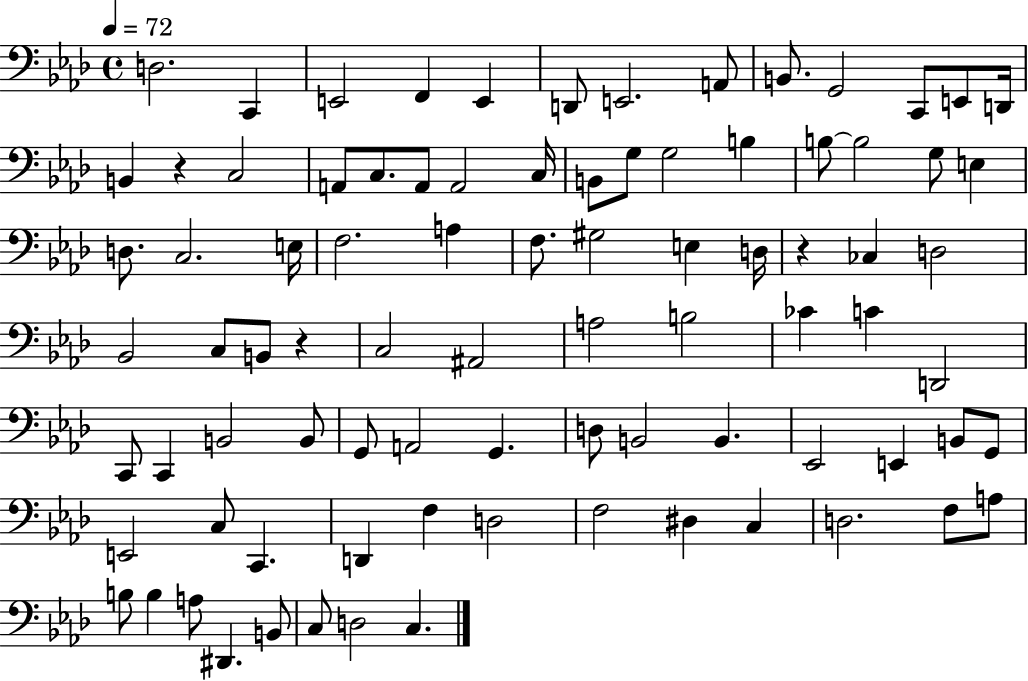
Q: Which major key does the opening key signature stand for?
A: Ab major